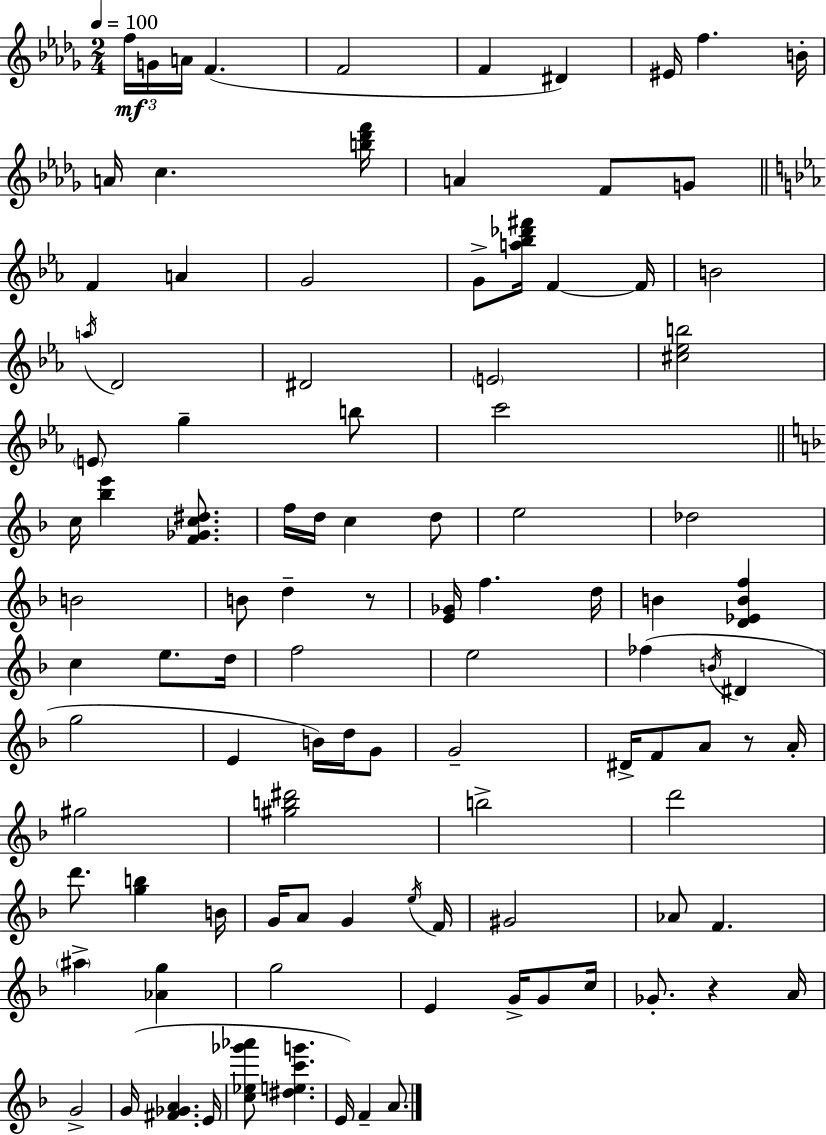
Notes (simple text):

3(F5/s G4/s A4/s) F4/q. F4/h F4/q D#4/q E#4/s F5/q. B4/s A4/s C5/q. [B5,Db6,F6]/s A4/q F4/e G4/e F4/q A4/q G4/h G4/e [A5,Bb5,Db6,F#6]/s F4/q F4/s B4/h {A5/s} D4/h D#4/h E4/h [C#5,Eb5,B5]/h E4/e G5/q B5/e C6/h C5/s [Bb5,E6]/q [F4,Gb4,C5,D#5]/e. F5/s D5/s C5/q D5/e E5/h Db5/h B4/h B4/e D5/q R/e [E4,Gb4]/s F5/q. D5/s B4/q [D4,Eb4,B4,F5]/q C5/q E5/e. D5/s F5/h E5/h Fb5/q {B4/s} D#4/q G5/h E4/q B4/s D5/s G4/e G4/h D#4/s F4/e A4/e R/e A4/s G#5/h [G#5,B5,D#6]/h B5/h D6/h D6/e. [G5,B5]/q B4/s G4/s A4/e G4/q {E5/s} F4/s G#4/h Ab4/e F4/q. A#5/q [Ab4,G5]/q G5/h E4/q G4/s G4/e C5/s Gb4/e. R/q A4/s G4/h G4/s [F#4,Gb4,A4]/q. E4/s [C5,Eb5,Gb6,Ab6]/e [D#5,E5,C6,G6]/q. E4/s F4/q A4/e.